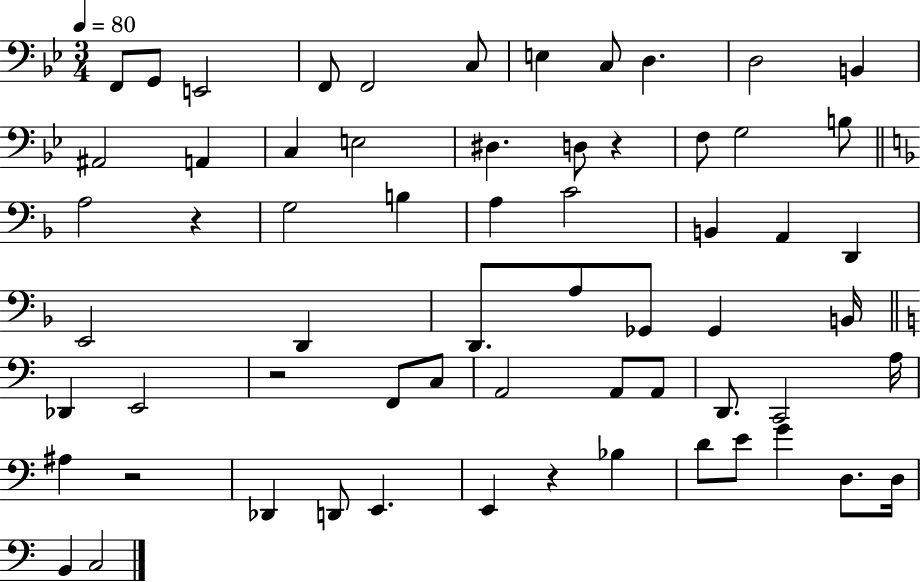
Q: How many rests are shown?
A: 5